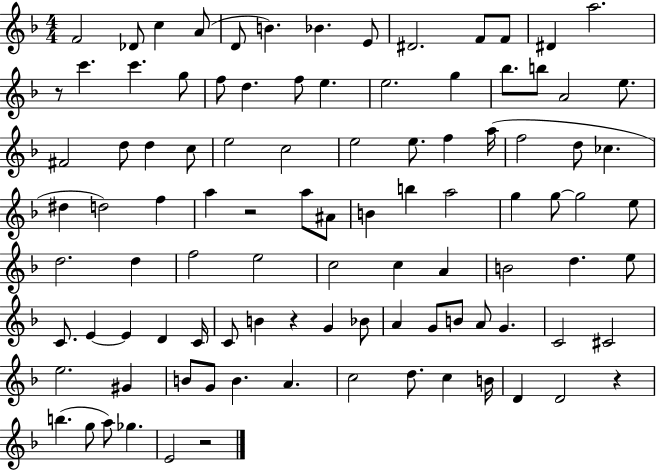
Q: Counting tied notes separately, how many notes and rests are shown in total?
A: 100